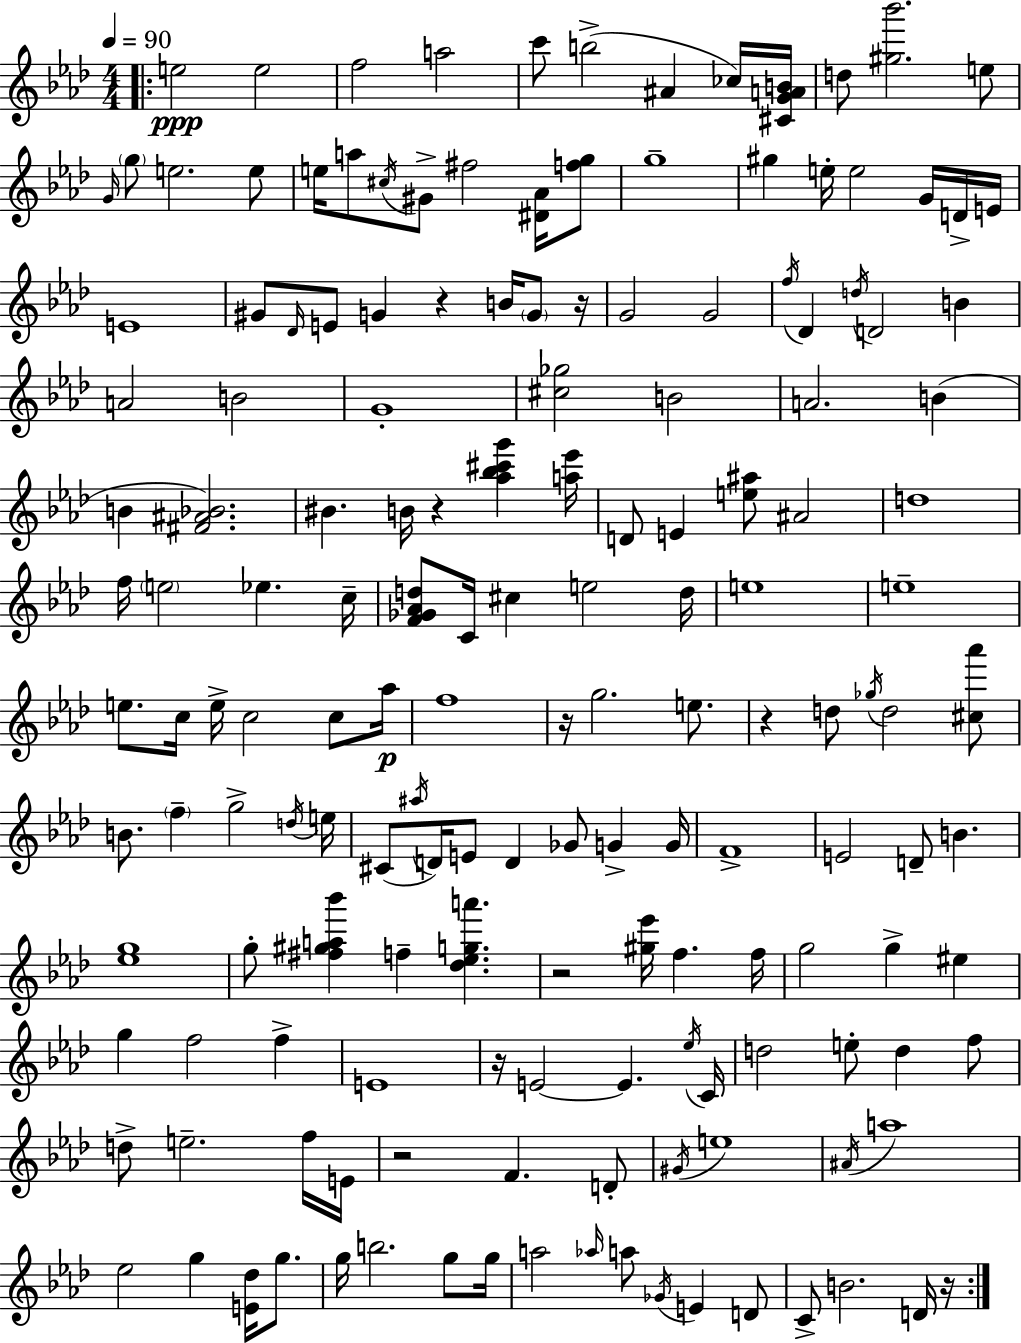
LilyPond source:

{
  \clef treble
  \numericTimeSignature
  \time 4/4
  \key f \minor
  \tempo 4 = 90
  \repeat volta 2 { \bar ".|:" e''2\ppp e''2 | f''2 a''2 | c'''8 b''2->( ais'4 ces''16) <cis' g' a' b'>16 | d''8 <gis'' bes'''>2. e''8 | \break \grace { g'16 } \parenthesize g''8 e''2. e''8 | e''16 a''8 \acciaccatura { cis''16 } gis'8-> fis''2 <dis' aes'>16 <f'' g''>8 | g''1-- | gis''4 e''16-. e''2 g'16 d'16-> e'16 | \break e'1 | gis'8 \grace { des'16 } e'8 g'4 r4 b'16 \parenthesize g'8 r16 | g'2 g'2 | \acciaccatura { f''16 } des'4 \acciaccatura { d''16 } d'2 b'4 | \break a'2 b'2 | g'1-. | <cis'' ges''>2 b'2 | a'2. b'4( | \break b'4 <fis' ais' bes'>2.) | bis'4. b'16 r4 <aes'' bes'' cis''' g'''>4 <a'' ees'''>16 | d'8 e'4 <e'' ais''>8 ais'2 | d''1 | \break f''16 \parenthesize e''2 ees''4. c''16-- | <f' ges' aes' d''>8 c'16 cis''4 e''2 d''16 | e''1 | e''1-- | \break e''8. c''16 e''16-> c''2 c''8 aes''16\p | f''1 | r16 g''2. e''8. | r4 d''8 \acciaccatura { ges''16 } d''2 <cis'' aes'''>8 | \break b'8. \parenthesize f''4-- g''2-> \acciaccatura { d''16 } e''16 | cis'8( \acciaccatura { ais''16 } d'16) e'8 d'4 ges'8 g'4-> g'16 | f'1-> | e'2 d'8-- b'4. | \break <ees'' g''>1 | g''8-. <fis'' gis'' a'' bes'''>4 f''4-- <des'' ees'' g'' a'''>4. | r2 <gis'' ees'''>16 f''4. f''16 | g''2 g''4-> eis''4 | \break g''4 f''2 f''4-> | e'1 | r16 e'2~ e'4. \acciaccatura { ees''16 } c'16 | d''2 e''8-. d''4 f''8 | \break d''8-> e''2.-- f''16 e'16 | r2 f'4. d'8-. | \acciaccatura { gis'16 } e''1 | \acciaccatura { ais'16 } a''1 | \break ees''2 g''4 <e' des''>16 g''8. | g''16 b''2. g''8 g''16 | a''2 \grace { aes''16 } a''8 \acciaccatura { ges'16 } e'4 d'8 | c'8-> b'2. d'16 r16 | \break }
}